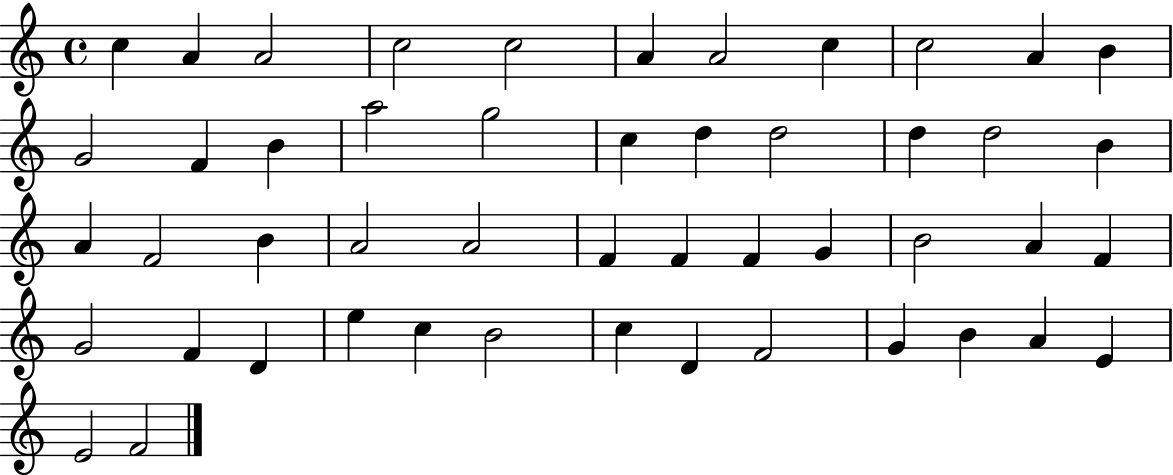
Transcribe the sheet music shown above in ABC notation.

X:1
T:
M:C
L:1/8
K:C
c2 A2 A4 | c4 c4 | A2 A4 c2 | c4 A2 B2 |
G4 F2 B2 | a4 g4 | c2 d2 d4 | d2 d4 B2 |
A2 F4 B2 | A4 A4 | F2 F2 F2 G2 | B4 A2 F2 |
G4 F2 D2 | e2 c2 B4 | c2 D2 F4 | G2 B2 A2 E2 |
E4 F4 |]